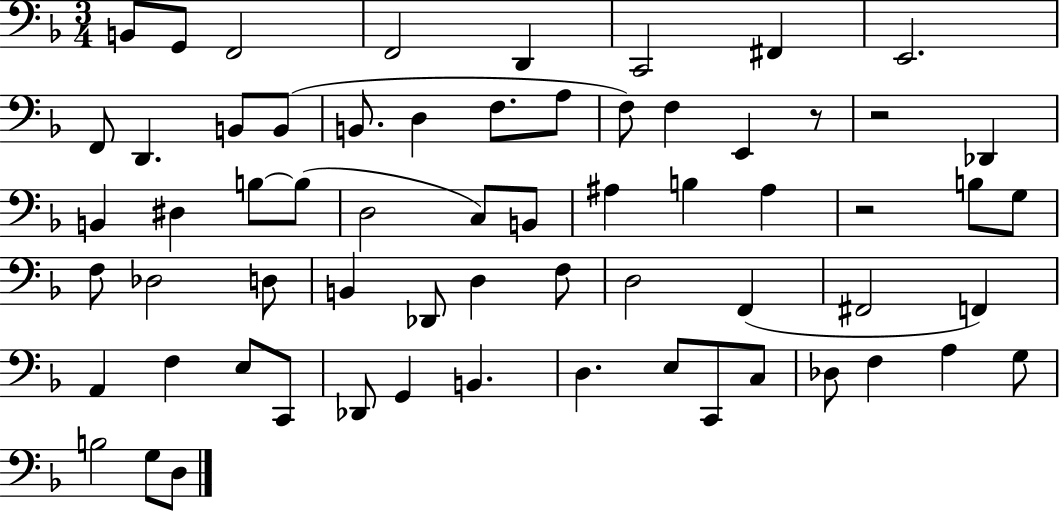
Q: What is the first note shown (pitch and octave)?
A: B2